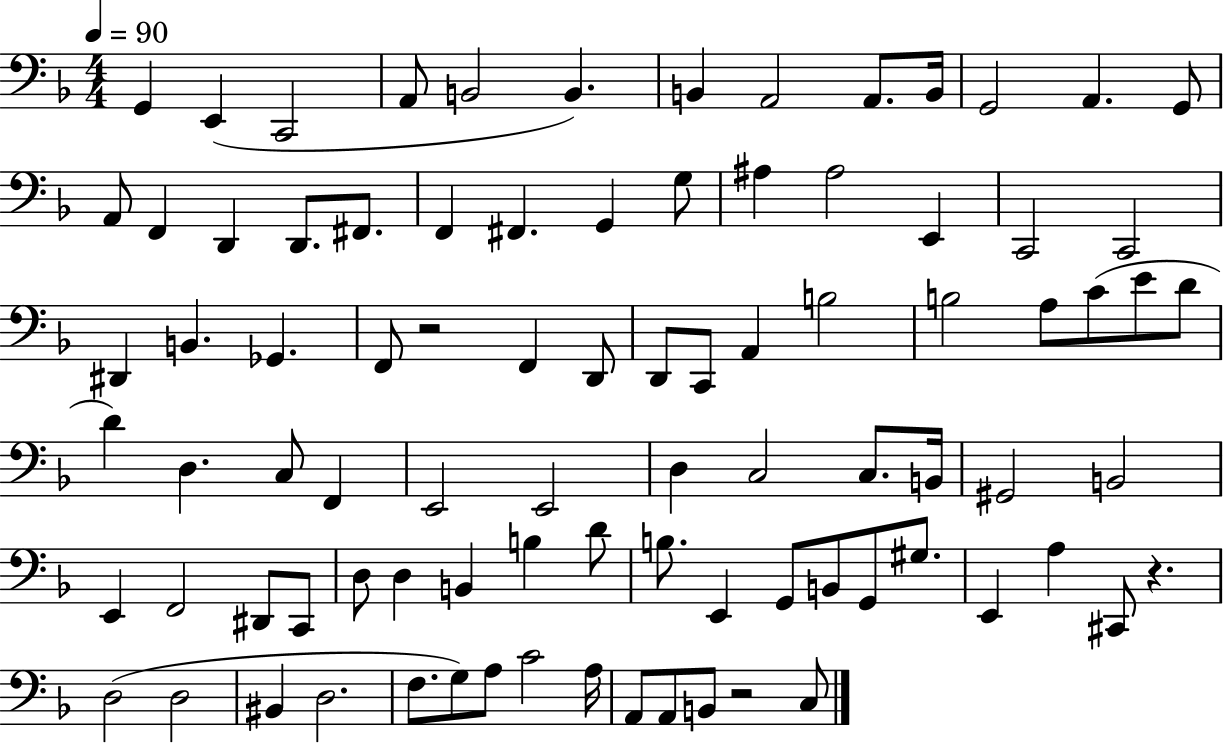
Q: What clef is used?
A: bass